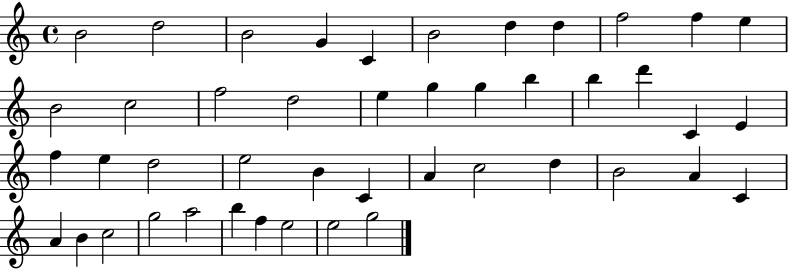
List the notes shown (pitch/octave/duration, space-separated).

B4/h D5/h B4/h G4/q C4/q B4/h D5/q D5/q F5/h F5/q E5/q B4/h C5/h F5/h D5/h E5/q G5/q G5/q B5/q B5/q D6/q C4/q E4/q F5/q E5/q D5/h E5/h B4/q C4/q A4/q C5/h D5/q B4/h A4/q C4/q A4/q B4/q C5/h G5/h A5/h B5/q F5/q E5/h E5/h G5/h